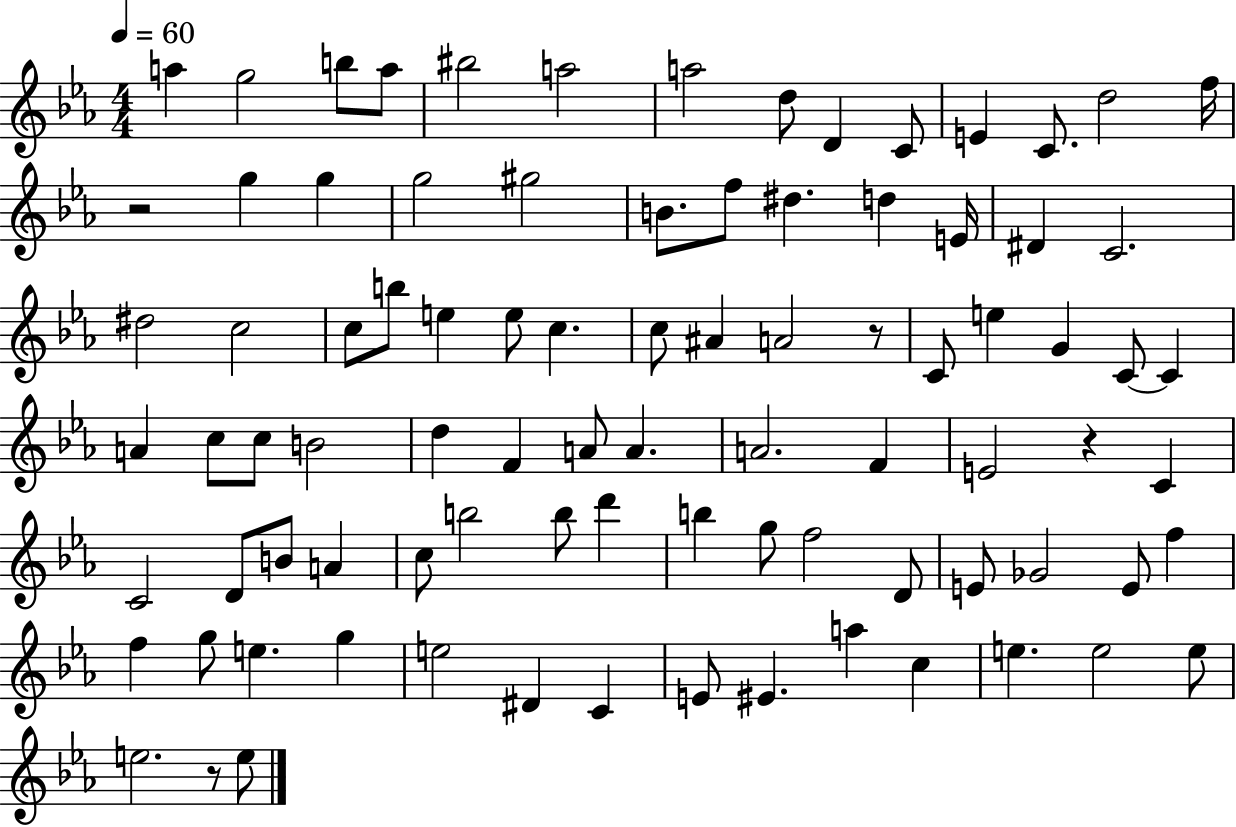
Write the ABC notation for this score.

X:1
T:
M:4/4
L:1/8
Q:1/4=60
K:Eb
=a2 g4 =b =a | ^b4 =a4 | =a4 d D2 C | =E2 C3/2 d4 f/2 |
z4 g2 g2 | g4 ^g4 | =B3/2 f ^d3 =d2 =E/2 | ^D2 C6 |
^d4 c4 | c =b =e2 =e c3 | c ^A2 =A4 z | C =e2 G2 C- C2 |
=A2 c c =B4 | d2 F2 =A =A3 | =A6 F2 | =E4 z2 C2 |
C4 D =B =A2 | c =b4 =b d'2 | =b2 g f4 D | =E _G4 =E f2 |
f2 g =e3 g2 | =e4 ^D2 C2 | =E ^E3 =a2 c2 | =e3 =e4 =e |
=e6 z =e |]